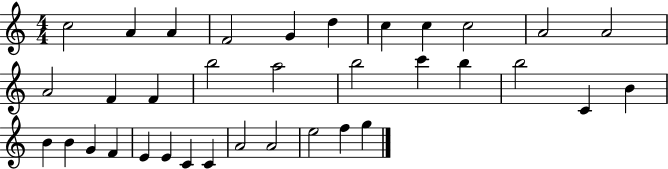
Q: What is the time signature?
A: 4/4